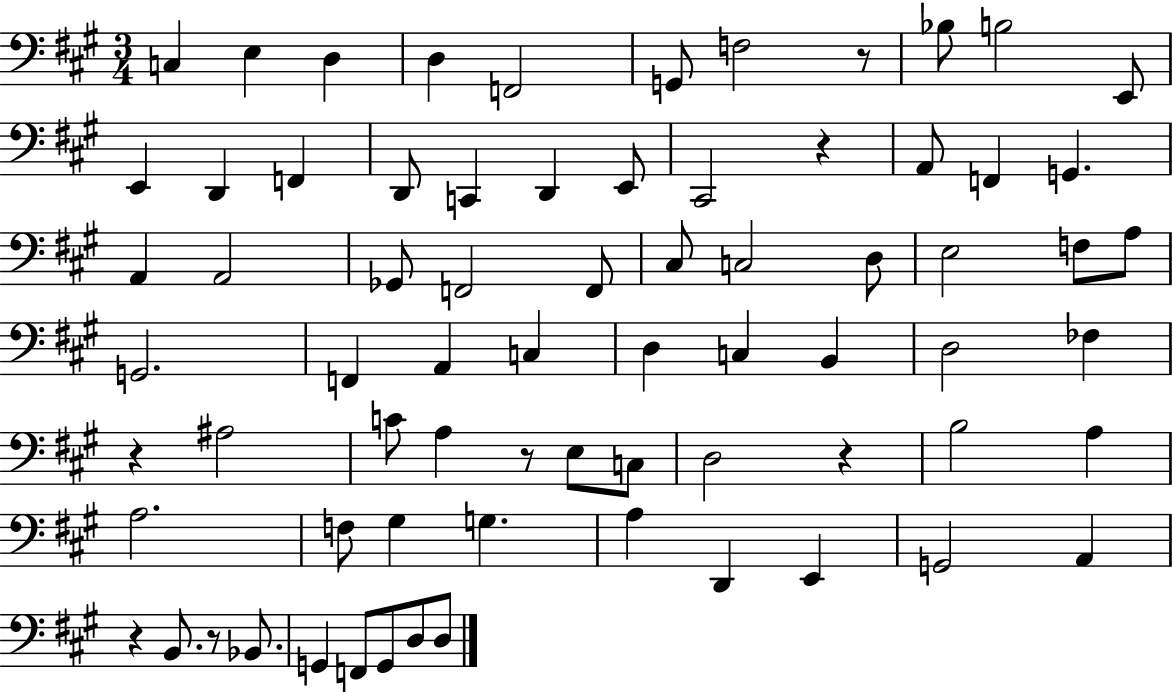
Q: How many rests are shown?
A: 7